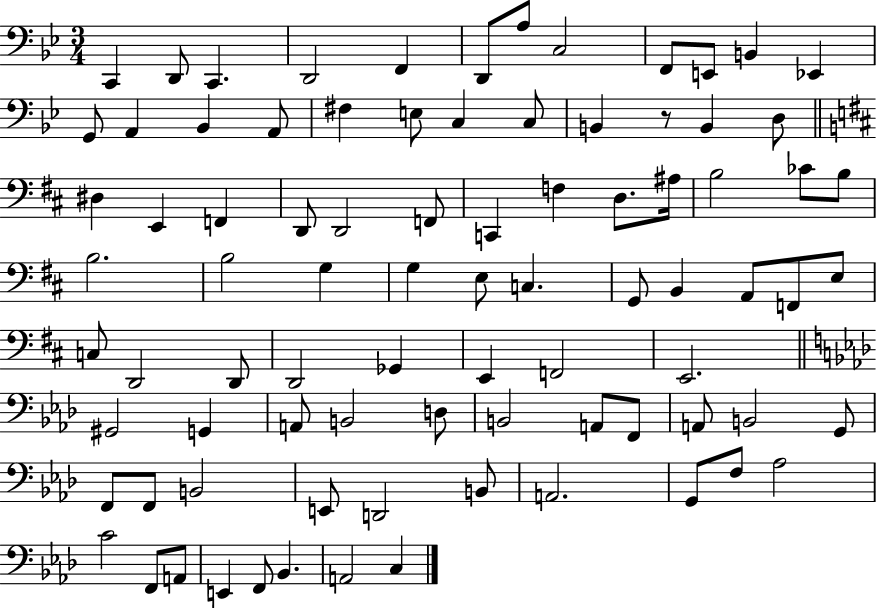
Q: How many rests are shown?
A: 1